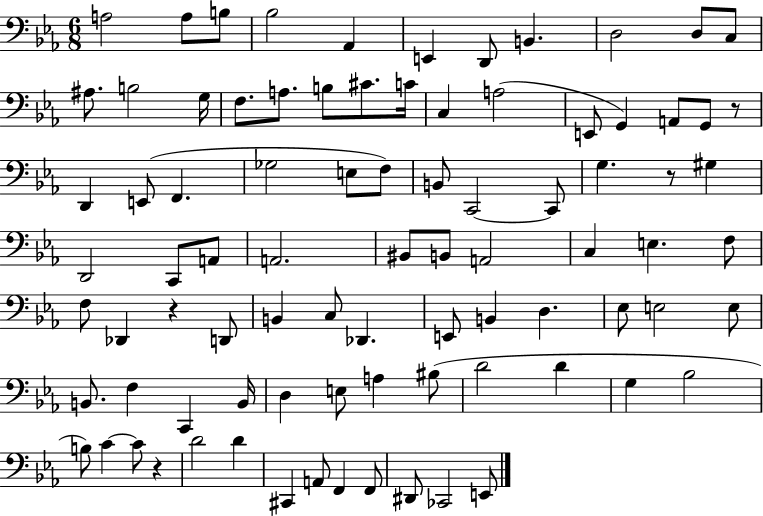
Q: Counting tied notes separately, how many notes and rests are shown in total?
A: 86